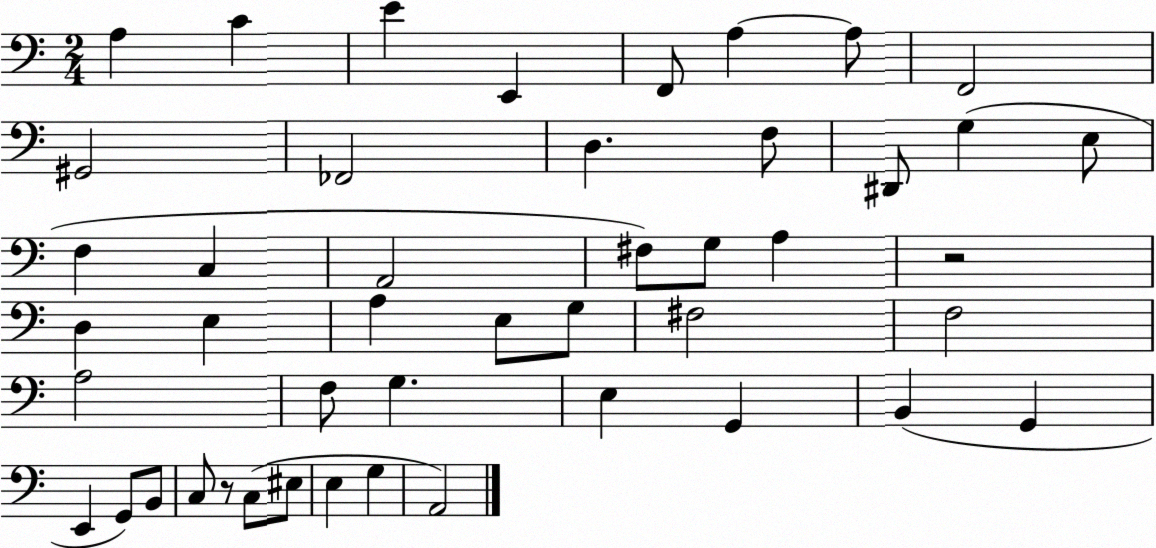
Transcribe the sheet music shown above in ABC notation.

X:1
T:
M:2/4
L:1/8
K:C clef=bass
A,2 C2 | E2 E,,2 | F,, A,2- A, | F,,4 |
^G,,4 | _F,,4 | D,3 F, | ^D,, (G,2 E, |
F,2 C,2 | A,,4 | ^F,) G, A,2 | z4 |
D,2 E,2 | A,2 E, G, | ^F,4 | F,4 |
A,4 | F, G,3 | E,2 G,,2 | (B,,2 G,,2 |
E,,2 G,,) B,, | C, z (C, ^E, | E,2 G,2 | A,,4) |]